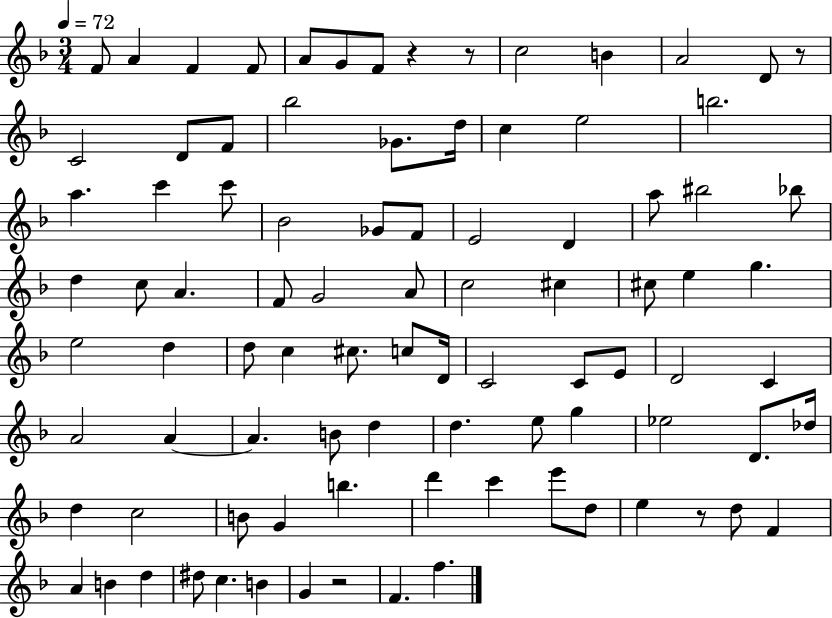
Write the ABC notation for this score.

X:1
T:
M:3/4
L:1/8
Q:1/4=72
K:F
F A2 F2 F | A G F z2 z | c4 =B2 | A4 D z |
C4 D F | b4 _G3/2 d/2 | c2 e4 | =b6 |
a3 c'2 c' | B4 _G F | E4 D2 | a ^b4 _b |
d2 c A3 | F G4 A | c4 ^c2 | ^c e2 g3 |
e4 d2 | d c2 ^c3/2 =c D/2 | C4 C E | D4 C2 |
A4 A2- | A3 =B d2 | d3 e g2 | _e4 D3/2 _d/2 |
d2 c4 | =B G2 =b3 | d'2 c'2 e' d | e2 z d F2 |
A2 =B2 d2 | ^d c3 =B2 | G2 z4 | F3 f3 |]